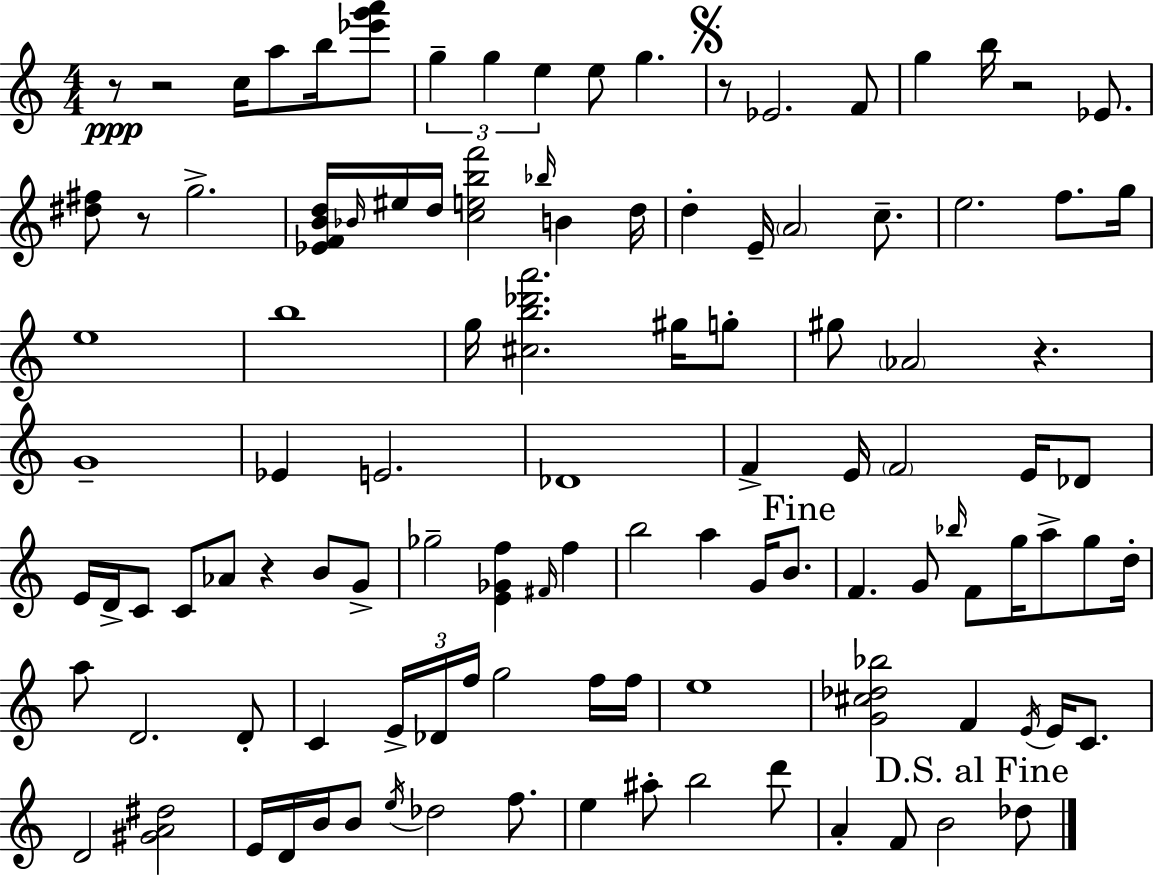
{
  \clef treble
  \numericTimeSignature
  \time 4/4
  \key c \major
  r8\ppp r2 c''16 a''8 b''16 <ees''' g''' a'''>8 | \tuplet 3/2 { g''4-- g''4 e''4 } e''8 g''4. | \mark \markup { \musicglyph "scripts.segno" } r8 ees'2. f'8 | g''4 b''16 r2 ees'8. | \break <dis'' fis''>8 r8 g''2.-> | <ees' f' b' d''>16 \grace { bes'16 } eis''16 d''16 <c'' e'' b'' f'''>2 \grace { bes''16 } b'4 d''16 | d''4-. e'16-- \parenthesize a'2 c''8.-- | e''2. f''8. g''16 | \break e''1 | b''1 | g''16 <cis'' b'' des''' a'''>2. gis''16 g''8-. | gis''8 \parenthesize aes'2 r4. | \break g'1-- | ees'4 e'2. | des'1 | f'4-> e'16 \parenthesize f'2 e'16 des'8 | \break e'16 d'16-> c'8 c'8 aes'8 r4 b'8 g'8-> | ges''2-- <e' ges' f''>4 \grace { fis'16 } f''4 | b''2 a''4 g'16 b'8. | \once \override Score.RehearsalMark.break-visibility = #begin-of-line-invisible \once \override Score.RehearsalMark.self-alignment-X = #RIGHT \mark "Fine" f'4. g'8 \grace { bes''16 } f'8 g''16 a''8-> g''8 d''16-. | \break a''8 d'2. d'8-. | c'4 \tuplet 3/2 { e'16-> des'16 f''16 } g''2 f''16 f''16 | e''1 | <g' cis'' des'' bes''>2 f'4 \acciaccatura { e'16 } e'16 c'8. | \break d'2 <gis' a' dis''>2 | e'16 d'16 b'16 b'8 \acciaccatura { e''16 } des''2 f''8. | e''4 ais''8-. b''2 d'''8 | a'4-. f'8 b'2 des''8 | \break \once \override Score.RehearsalMark.break-visibility = #begin-of-line-invisible \once \override Score.RehearsalMark.self-alignment-X = #RIGHT \mark "D.S. al Fine" \bar "|."
}